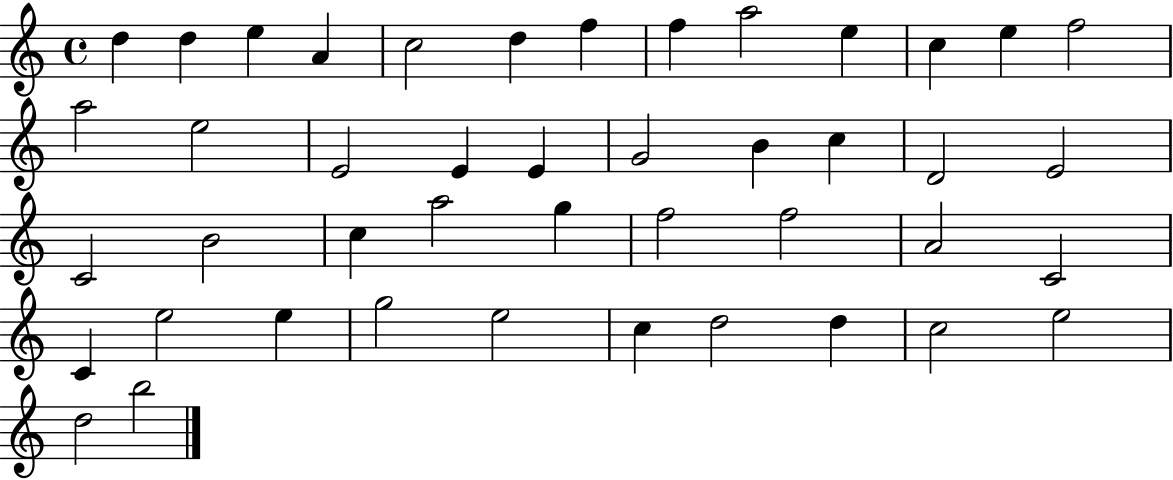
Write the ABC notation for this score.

X:1
T:
M:C
L:1/8
K:C
d2 d2 e2 A2 | c4 d2 f2 | f2 a4 e2 | c2 e2 f4 |
a4 e4 | E4 E2 E2 | G4 B2 c2 | D4 E4 |
C4 B4 | c2 a4 g2 | f4 f4 | A4 C4 |
C2 e4 e2 | g4 e4 | c2 d4 d2 | c4 e4 |
d4 b4 |]